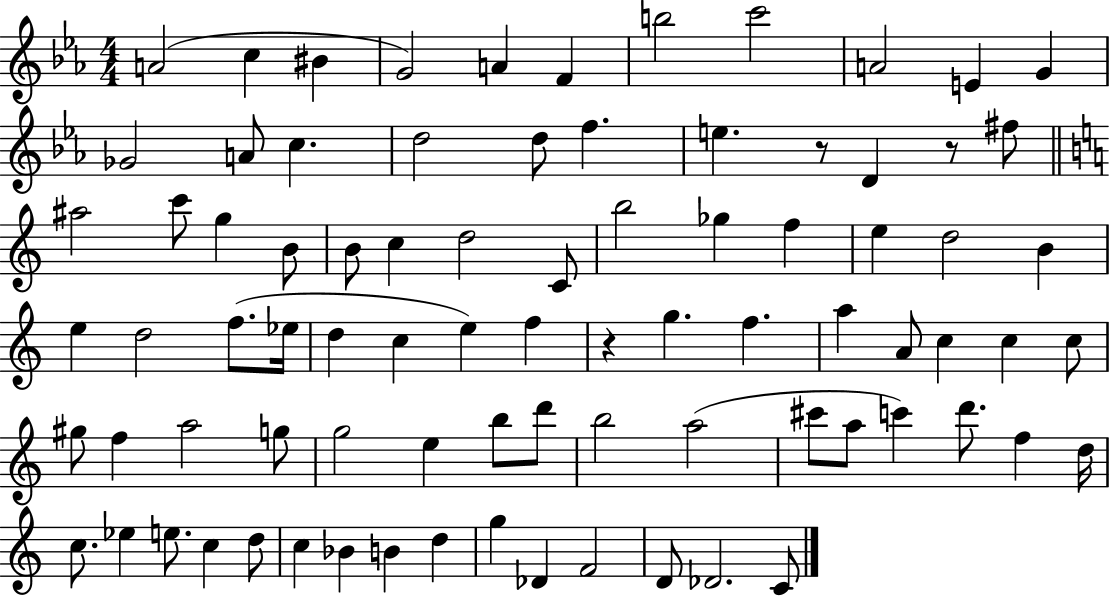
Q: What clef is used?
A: treble